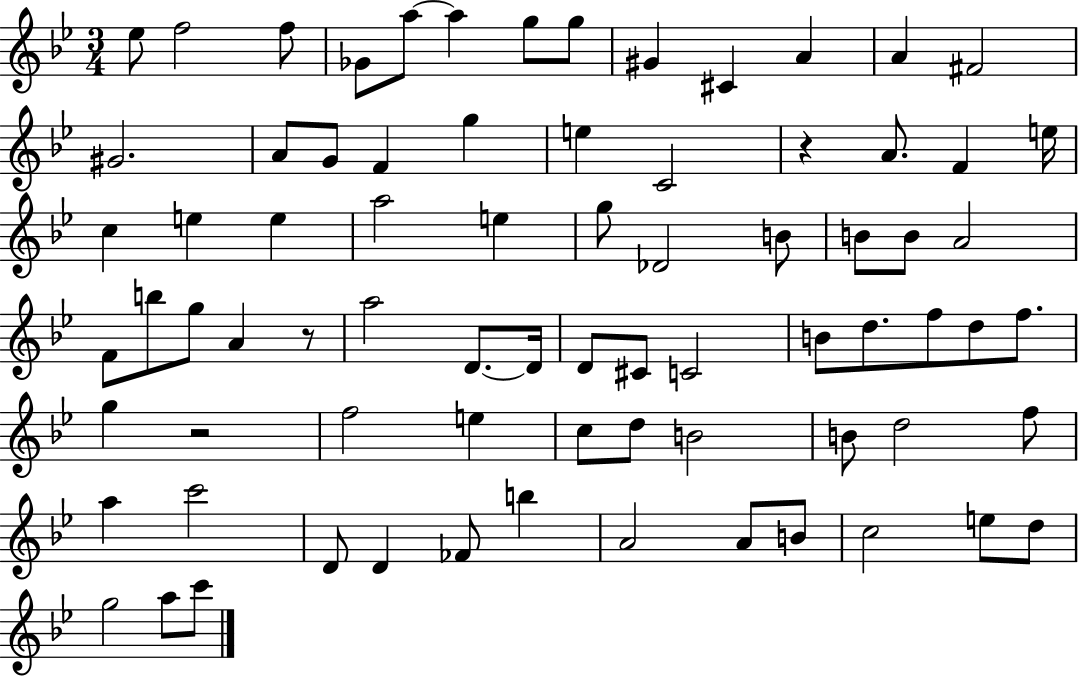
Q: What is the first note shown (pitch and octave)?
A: Eb5